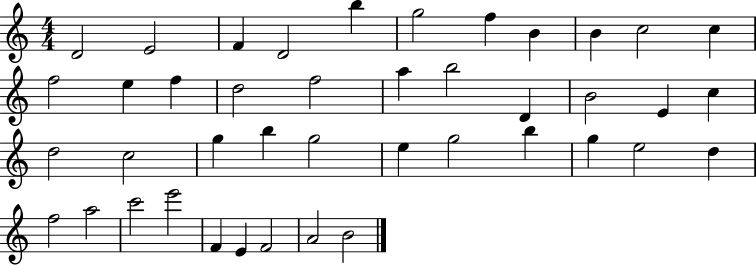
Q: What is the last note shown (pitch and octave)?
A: B4